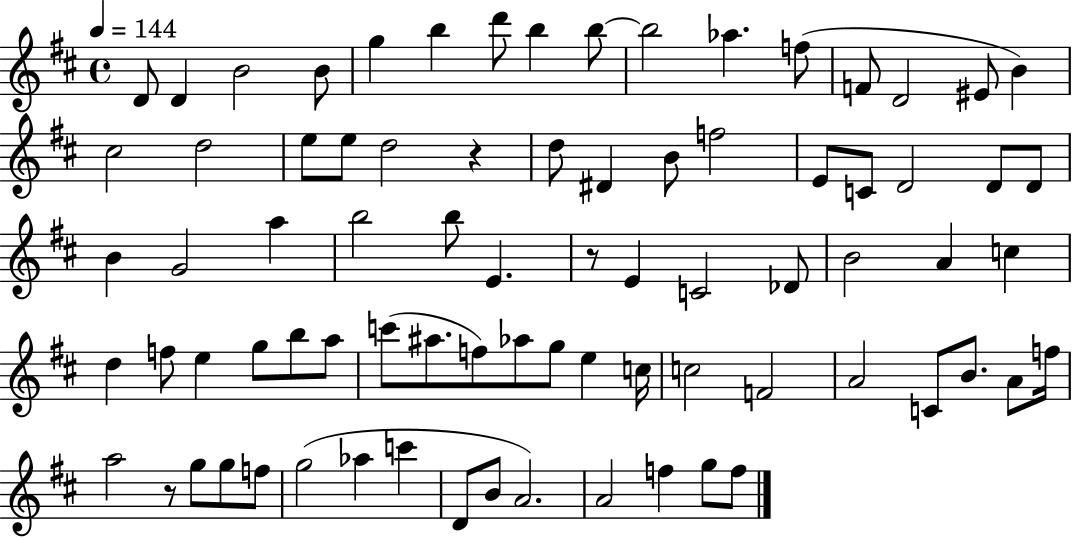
{
  \clef treble
  \time 4/4
  \defaultTimeSignature
  \key d \major
  \tempo 4 = 144
  d'8 d'4 b'2 b'8 | g''4 b''4 d'''8 b''4 b''8~ | b''2 aes''4. f''8( | f'8 d'2 eis'8 b'4) | \break cis''2 d''2 | e''8 e''8 d''2 r4 | d''8 dis'4 b'8 f''2 | e'8 c'8 d'2 d'8 d'8 | \break b'4 g'2 a''4 | b''2 b''8 e'4. | r8 e'4 c'2 des'8 | b'2 a'4 c''4 | \break d''4 f''8 e''4 g''8 b''8 a''8 | c'''8( ais''8. f''8) aes''8 g''8 e''4 c''16 | c''2 f'2 | a'2 c'8 b'8. a'8 f''16 | \break a''2 r8 g''8 g''8 f''8 | g''2( aes''4 c'''4 | d'8 b'8 a'2.) | a'2 f''4 g''8 f''8 | \break \bar "|."
}